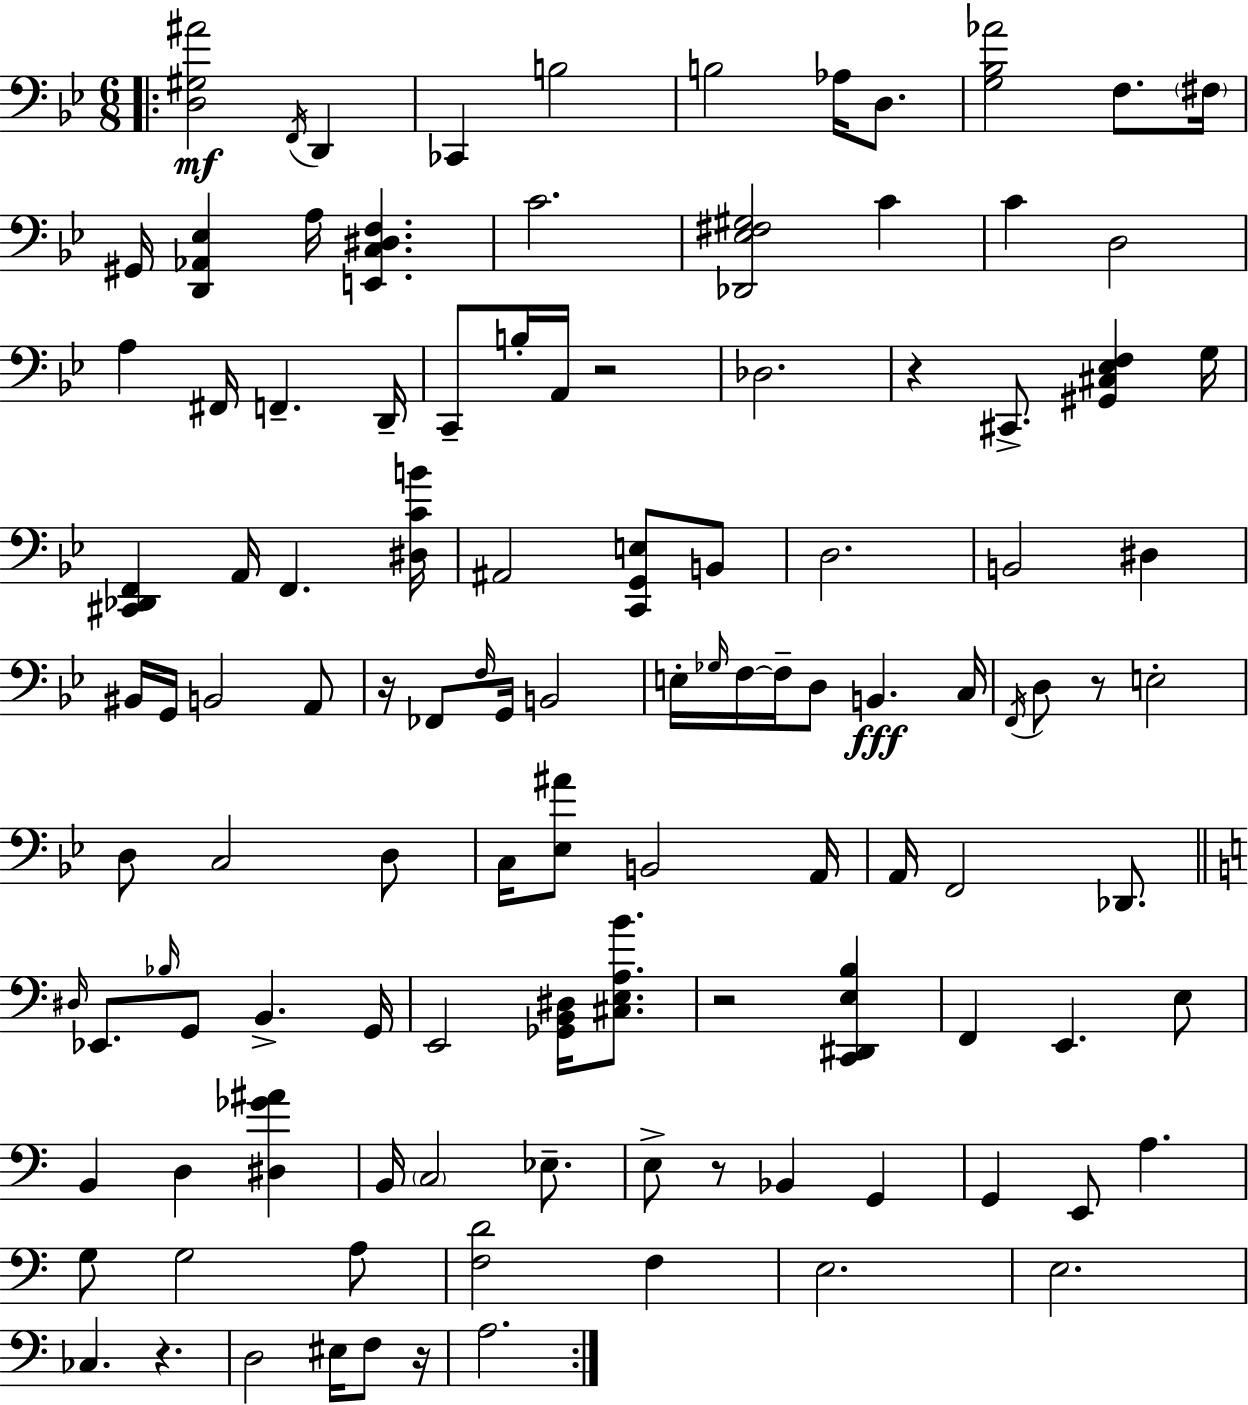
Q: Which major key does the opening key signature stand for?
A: Bb major